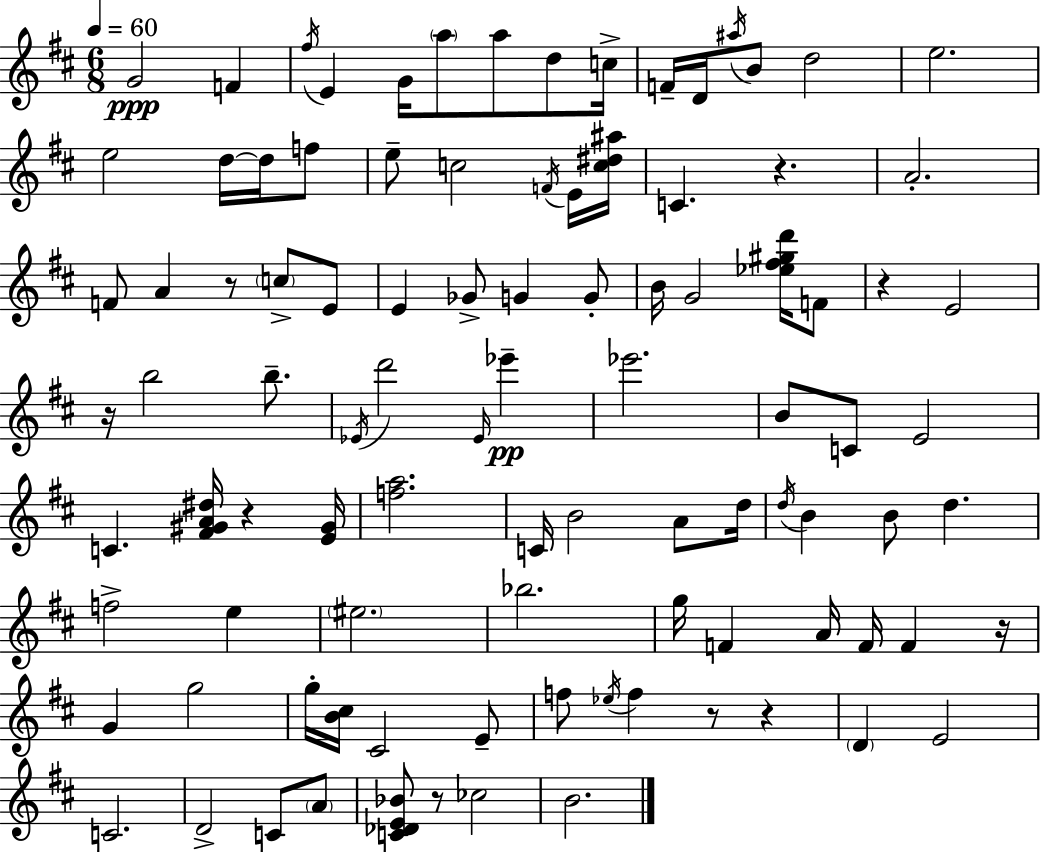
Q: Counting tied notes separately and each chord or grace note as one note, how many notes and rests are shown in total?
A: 97